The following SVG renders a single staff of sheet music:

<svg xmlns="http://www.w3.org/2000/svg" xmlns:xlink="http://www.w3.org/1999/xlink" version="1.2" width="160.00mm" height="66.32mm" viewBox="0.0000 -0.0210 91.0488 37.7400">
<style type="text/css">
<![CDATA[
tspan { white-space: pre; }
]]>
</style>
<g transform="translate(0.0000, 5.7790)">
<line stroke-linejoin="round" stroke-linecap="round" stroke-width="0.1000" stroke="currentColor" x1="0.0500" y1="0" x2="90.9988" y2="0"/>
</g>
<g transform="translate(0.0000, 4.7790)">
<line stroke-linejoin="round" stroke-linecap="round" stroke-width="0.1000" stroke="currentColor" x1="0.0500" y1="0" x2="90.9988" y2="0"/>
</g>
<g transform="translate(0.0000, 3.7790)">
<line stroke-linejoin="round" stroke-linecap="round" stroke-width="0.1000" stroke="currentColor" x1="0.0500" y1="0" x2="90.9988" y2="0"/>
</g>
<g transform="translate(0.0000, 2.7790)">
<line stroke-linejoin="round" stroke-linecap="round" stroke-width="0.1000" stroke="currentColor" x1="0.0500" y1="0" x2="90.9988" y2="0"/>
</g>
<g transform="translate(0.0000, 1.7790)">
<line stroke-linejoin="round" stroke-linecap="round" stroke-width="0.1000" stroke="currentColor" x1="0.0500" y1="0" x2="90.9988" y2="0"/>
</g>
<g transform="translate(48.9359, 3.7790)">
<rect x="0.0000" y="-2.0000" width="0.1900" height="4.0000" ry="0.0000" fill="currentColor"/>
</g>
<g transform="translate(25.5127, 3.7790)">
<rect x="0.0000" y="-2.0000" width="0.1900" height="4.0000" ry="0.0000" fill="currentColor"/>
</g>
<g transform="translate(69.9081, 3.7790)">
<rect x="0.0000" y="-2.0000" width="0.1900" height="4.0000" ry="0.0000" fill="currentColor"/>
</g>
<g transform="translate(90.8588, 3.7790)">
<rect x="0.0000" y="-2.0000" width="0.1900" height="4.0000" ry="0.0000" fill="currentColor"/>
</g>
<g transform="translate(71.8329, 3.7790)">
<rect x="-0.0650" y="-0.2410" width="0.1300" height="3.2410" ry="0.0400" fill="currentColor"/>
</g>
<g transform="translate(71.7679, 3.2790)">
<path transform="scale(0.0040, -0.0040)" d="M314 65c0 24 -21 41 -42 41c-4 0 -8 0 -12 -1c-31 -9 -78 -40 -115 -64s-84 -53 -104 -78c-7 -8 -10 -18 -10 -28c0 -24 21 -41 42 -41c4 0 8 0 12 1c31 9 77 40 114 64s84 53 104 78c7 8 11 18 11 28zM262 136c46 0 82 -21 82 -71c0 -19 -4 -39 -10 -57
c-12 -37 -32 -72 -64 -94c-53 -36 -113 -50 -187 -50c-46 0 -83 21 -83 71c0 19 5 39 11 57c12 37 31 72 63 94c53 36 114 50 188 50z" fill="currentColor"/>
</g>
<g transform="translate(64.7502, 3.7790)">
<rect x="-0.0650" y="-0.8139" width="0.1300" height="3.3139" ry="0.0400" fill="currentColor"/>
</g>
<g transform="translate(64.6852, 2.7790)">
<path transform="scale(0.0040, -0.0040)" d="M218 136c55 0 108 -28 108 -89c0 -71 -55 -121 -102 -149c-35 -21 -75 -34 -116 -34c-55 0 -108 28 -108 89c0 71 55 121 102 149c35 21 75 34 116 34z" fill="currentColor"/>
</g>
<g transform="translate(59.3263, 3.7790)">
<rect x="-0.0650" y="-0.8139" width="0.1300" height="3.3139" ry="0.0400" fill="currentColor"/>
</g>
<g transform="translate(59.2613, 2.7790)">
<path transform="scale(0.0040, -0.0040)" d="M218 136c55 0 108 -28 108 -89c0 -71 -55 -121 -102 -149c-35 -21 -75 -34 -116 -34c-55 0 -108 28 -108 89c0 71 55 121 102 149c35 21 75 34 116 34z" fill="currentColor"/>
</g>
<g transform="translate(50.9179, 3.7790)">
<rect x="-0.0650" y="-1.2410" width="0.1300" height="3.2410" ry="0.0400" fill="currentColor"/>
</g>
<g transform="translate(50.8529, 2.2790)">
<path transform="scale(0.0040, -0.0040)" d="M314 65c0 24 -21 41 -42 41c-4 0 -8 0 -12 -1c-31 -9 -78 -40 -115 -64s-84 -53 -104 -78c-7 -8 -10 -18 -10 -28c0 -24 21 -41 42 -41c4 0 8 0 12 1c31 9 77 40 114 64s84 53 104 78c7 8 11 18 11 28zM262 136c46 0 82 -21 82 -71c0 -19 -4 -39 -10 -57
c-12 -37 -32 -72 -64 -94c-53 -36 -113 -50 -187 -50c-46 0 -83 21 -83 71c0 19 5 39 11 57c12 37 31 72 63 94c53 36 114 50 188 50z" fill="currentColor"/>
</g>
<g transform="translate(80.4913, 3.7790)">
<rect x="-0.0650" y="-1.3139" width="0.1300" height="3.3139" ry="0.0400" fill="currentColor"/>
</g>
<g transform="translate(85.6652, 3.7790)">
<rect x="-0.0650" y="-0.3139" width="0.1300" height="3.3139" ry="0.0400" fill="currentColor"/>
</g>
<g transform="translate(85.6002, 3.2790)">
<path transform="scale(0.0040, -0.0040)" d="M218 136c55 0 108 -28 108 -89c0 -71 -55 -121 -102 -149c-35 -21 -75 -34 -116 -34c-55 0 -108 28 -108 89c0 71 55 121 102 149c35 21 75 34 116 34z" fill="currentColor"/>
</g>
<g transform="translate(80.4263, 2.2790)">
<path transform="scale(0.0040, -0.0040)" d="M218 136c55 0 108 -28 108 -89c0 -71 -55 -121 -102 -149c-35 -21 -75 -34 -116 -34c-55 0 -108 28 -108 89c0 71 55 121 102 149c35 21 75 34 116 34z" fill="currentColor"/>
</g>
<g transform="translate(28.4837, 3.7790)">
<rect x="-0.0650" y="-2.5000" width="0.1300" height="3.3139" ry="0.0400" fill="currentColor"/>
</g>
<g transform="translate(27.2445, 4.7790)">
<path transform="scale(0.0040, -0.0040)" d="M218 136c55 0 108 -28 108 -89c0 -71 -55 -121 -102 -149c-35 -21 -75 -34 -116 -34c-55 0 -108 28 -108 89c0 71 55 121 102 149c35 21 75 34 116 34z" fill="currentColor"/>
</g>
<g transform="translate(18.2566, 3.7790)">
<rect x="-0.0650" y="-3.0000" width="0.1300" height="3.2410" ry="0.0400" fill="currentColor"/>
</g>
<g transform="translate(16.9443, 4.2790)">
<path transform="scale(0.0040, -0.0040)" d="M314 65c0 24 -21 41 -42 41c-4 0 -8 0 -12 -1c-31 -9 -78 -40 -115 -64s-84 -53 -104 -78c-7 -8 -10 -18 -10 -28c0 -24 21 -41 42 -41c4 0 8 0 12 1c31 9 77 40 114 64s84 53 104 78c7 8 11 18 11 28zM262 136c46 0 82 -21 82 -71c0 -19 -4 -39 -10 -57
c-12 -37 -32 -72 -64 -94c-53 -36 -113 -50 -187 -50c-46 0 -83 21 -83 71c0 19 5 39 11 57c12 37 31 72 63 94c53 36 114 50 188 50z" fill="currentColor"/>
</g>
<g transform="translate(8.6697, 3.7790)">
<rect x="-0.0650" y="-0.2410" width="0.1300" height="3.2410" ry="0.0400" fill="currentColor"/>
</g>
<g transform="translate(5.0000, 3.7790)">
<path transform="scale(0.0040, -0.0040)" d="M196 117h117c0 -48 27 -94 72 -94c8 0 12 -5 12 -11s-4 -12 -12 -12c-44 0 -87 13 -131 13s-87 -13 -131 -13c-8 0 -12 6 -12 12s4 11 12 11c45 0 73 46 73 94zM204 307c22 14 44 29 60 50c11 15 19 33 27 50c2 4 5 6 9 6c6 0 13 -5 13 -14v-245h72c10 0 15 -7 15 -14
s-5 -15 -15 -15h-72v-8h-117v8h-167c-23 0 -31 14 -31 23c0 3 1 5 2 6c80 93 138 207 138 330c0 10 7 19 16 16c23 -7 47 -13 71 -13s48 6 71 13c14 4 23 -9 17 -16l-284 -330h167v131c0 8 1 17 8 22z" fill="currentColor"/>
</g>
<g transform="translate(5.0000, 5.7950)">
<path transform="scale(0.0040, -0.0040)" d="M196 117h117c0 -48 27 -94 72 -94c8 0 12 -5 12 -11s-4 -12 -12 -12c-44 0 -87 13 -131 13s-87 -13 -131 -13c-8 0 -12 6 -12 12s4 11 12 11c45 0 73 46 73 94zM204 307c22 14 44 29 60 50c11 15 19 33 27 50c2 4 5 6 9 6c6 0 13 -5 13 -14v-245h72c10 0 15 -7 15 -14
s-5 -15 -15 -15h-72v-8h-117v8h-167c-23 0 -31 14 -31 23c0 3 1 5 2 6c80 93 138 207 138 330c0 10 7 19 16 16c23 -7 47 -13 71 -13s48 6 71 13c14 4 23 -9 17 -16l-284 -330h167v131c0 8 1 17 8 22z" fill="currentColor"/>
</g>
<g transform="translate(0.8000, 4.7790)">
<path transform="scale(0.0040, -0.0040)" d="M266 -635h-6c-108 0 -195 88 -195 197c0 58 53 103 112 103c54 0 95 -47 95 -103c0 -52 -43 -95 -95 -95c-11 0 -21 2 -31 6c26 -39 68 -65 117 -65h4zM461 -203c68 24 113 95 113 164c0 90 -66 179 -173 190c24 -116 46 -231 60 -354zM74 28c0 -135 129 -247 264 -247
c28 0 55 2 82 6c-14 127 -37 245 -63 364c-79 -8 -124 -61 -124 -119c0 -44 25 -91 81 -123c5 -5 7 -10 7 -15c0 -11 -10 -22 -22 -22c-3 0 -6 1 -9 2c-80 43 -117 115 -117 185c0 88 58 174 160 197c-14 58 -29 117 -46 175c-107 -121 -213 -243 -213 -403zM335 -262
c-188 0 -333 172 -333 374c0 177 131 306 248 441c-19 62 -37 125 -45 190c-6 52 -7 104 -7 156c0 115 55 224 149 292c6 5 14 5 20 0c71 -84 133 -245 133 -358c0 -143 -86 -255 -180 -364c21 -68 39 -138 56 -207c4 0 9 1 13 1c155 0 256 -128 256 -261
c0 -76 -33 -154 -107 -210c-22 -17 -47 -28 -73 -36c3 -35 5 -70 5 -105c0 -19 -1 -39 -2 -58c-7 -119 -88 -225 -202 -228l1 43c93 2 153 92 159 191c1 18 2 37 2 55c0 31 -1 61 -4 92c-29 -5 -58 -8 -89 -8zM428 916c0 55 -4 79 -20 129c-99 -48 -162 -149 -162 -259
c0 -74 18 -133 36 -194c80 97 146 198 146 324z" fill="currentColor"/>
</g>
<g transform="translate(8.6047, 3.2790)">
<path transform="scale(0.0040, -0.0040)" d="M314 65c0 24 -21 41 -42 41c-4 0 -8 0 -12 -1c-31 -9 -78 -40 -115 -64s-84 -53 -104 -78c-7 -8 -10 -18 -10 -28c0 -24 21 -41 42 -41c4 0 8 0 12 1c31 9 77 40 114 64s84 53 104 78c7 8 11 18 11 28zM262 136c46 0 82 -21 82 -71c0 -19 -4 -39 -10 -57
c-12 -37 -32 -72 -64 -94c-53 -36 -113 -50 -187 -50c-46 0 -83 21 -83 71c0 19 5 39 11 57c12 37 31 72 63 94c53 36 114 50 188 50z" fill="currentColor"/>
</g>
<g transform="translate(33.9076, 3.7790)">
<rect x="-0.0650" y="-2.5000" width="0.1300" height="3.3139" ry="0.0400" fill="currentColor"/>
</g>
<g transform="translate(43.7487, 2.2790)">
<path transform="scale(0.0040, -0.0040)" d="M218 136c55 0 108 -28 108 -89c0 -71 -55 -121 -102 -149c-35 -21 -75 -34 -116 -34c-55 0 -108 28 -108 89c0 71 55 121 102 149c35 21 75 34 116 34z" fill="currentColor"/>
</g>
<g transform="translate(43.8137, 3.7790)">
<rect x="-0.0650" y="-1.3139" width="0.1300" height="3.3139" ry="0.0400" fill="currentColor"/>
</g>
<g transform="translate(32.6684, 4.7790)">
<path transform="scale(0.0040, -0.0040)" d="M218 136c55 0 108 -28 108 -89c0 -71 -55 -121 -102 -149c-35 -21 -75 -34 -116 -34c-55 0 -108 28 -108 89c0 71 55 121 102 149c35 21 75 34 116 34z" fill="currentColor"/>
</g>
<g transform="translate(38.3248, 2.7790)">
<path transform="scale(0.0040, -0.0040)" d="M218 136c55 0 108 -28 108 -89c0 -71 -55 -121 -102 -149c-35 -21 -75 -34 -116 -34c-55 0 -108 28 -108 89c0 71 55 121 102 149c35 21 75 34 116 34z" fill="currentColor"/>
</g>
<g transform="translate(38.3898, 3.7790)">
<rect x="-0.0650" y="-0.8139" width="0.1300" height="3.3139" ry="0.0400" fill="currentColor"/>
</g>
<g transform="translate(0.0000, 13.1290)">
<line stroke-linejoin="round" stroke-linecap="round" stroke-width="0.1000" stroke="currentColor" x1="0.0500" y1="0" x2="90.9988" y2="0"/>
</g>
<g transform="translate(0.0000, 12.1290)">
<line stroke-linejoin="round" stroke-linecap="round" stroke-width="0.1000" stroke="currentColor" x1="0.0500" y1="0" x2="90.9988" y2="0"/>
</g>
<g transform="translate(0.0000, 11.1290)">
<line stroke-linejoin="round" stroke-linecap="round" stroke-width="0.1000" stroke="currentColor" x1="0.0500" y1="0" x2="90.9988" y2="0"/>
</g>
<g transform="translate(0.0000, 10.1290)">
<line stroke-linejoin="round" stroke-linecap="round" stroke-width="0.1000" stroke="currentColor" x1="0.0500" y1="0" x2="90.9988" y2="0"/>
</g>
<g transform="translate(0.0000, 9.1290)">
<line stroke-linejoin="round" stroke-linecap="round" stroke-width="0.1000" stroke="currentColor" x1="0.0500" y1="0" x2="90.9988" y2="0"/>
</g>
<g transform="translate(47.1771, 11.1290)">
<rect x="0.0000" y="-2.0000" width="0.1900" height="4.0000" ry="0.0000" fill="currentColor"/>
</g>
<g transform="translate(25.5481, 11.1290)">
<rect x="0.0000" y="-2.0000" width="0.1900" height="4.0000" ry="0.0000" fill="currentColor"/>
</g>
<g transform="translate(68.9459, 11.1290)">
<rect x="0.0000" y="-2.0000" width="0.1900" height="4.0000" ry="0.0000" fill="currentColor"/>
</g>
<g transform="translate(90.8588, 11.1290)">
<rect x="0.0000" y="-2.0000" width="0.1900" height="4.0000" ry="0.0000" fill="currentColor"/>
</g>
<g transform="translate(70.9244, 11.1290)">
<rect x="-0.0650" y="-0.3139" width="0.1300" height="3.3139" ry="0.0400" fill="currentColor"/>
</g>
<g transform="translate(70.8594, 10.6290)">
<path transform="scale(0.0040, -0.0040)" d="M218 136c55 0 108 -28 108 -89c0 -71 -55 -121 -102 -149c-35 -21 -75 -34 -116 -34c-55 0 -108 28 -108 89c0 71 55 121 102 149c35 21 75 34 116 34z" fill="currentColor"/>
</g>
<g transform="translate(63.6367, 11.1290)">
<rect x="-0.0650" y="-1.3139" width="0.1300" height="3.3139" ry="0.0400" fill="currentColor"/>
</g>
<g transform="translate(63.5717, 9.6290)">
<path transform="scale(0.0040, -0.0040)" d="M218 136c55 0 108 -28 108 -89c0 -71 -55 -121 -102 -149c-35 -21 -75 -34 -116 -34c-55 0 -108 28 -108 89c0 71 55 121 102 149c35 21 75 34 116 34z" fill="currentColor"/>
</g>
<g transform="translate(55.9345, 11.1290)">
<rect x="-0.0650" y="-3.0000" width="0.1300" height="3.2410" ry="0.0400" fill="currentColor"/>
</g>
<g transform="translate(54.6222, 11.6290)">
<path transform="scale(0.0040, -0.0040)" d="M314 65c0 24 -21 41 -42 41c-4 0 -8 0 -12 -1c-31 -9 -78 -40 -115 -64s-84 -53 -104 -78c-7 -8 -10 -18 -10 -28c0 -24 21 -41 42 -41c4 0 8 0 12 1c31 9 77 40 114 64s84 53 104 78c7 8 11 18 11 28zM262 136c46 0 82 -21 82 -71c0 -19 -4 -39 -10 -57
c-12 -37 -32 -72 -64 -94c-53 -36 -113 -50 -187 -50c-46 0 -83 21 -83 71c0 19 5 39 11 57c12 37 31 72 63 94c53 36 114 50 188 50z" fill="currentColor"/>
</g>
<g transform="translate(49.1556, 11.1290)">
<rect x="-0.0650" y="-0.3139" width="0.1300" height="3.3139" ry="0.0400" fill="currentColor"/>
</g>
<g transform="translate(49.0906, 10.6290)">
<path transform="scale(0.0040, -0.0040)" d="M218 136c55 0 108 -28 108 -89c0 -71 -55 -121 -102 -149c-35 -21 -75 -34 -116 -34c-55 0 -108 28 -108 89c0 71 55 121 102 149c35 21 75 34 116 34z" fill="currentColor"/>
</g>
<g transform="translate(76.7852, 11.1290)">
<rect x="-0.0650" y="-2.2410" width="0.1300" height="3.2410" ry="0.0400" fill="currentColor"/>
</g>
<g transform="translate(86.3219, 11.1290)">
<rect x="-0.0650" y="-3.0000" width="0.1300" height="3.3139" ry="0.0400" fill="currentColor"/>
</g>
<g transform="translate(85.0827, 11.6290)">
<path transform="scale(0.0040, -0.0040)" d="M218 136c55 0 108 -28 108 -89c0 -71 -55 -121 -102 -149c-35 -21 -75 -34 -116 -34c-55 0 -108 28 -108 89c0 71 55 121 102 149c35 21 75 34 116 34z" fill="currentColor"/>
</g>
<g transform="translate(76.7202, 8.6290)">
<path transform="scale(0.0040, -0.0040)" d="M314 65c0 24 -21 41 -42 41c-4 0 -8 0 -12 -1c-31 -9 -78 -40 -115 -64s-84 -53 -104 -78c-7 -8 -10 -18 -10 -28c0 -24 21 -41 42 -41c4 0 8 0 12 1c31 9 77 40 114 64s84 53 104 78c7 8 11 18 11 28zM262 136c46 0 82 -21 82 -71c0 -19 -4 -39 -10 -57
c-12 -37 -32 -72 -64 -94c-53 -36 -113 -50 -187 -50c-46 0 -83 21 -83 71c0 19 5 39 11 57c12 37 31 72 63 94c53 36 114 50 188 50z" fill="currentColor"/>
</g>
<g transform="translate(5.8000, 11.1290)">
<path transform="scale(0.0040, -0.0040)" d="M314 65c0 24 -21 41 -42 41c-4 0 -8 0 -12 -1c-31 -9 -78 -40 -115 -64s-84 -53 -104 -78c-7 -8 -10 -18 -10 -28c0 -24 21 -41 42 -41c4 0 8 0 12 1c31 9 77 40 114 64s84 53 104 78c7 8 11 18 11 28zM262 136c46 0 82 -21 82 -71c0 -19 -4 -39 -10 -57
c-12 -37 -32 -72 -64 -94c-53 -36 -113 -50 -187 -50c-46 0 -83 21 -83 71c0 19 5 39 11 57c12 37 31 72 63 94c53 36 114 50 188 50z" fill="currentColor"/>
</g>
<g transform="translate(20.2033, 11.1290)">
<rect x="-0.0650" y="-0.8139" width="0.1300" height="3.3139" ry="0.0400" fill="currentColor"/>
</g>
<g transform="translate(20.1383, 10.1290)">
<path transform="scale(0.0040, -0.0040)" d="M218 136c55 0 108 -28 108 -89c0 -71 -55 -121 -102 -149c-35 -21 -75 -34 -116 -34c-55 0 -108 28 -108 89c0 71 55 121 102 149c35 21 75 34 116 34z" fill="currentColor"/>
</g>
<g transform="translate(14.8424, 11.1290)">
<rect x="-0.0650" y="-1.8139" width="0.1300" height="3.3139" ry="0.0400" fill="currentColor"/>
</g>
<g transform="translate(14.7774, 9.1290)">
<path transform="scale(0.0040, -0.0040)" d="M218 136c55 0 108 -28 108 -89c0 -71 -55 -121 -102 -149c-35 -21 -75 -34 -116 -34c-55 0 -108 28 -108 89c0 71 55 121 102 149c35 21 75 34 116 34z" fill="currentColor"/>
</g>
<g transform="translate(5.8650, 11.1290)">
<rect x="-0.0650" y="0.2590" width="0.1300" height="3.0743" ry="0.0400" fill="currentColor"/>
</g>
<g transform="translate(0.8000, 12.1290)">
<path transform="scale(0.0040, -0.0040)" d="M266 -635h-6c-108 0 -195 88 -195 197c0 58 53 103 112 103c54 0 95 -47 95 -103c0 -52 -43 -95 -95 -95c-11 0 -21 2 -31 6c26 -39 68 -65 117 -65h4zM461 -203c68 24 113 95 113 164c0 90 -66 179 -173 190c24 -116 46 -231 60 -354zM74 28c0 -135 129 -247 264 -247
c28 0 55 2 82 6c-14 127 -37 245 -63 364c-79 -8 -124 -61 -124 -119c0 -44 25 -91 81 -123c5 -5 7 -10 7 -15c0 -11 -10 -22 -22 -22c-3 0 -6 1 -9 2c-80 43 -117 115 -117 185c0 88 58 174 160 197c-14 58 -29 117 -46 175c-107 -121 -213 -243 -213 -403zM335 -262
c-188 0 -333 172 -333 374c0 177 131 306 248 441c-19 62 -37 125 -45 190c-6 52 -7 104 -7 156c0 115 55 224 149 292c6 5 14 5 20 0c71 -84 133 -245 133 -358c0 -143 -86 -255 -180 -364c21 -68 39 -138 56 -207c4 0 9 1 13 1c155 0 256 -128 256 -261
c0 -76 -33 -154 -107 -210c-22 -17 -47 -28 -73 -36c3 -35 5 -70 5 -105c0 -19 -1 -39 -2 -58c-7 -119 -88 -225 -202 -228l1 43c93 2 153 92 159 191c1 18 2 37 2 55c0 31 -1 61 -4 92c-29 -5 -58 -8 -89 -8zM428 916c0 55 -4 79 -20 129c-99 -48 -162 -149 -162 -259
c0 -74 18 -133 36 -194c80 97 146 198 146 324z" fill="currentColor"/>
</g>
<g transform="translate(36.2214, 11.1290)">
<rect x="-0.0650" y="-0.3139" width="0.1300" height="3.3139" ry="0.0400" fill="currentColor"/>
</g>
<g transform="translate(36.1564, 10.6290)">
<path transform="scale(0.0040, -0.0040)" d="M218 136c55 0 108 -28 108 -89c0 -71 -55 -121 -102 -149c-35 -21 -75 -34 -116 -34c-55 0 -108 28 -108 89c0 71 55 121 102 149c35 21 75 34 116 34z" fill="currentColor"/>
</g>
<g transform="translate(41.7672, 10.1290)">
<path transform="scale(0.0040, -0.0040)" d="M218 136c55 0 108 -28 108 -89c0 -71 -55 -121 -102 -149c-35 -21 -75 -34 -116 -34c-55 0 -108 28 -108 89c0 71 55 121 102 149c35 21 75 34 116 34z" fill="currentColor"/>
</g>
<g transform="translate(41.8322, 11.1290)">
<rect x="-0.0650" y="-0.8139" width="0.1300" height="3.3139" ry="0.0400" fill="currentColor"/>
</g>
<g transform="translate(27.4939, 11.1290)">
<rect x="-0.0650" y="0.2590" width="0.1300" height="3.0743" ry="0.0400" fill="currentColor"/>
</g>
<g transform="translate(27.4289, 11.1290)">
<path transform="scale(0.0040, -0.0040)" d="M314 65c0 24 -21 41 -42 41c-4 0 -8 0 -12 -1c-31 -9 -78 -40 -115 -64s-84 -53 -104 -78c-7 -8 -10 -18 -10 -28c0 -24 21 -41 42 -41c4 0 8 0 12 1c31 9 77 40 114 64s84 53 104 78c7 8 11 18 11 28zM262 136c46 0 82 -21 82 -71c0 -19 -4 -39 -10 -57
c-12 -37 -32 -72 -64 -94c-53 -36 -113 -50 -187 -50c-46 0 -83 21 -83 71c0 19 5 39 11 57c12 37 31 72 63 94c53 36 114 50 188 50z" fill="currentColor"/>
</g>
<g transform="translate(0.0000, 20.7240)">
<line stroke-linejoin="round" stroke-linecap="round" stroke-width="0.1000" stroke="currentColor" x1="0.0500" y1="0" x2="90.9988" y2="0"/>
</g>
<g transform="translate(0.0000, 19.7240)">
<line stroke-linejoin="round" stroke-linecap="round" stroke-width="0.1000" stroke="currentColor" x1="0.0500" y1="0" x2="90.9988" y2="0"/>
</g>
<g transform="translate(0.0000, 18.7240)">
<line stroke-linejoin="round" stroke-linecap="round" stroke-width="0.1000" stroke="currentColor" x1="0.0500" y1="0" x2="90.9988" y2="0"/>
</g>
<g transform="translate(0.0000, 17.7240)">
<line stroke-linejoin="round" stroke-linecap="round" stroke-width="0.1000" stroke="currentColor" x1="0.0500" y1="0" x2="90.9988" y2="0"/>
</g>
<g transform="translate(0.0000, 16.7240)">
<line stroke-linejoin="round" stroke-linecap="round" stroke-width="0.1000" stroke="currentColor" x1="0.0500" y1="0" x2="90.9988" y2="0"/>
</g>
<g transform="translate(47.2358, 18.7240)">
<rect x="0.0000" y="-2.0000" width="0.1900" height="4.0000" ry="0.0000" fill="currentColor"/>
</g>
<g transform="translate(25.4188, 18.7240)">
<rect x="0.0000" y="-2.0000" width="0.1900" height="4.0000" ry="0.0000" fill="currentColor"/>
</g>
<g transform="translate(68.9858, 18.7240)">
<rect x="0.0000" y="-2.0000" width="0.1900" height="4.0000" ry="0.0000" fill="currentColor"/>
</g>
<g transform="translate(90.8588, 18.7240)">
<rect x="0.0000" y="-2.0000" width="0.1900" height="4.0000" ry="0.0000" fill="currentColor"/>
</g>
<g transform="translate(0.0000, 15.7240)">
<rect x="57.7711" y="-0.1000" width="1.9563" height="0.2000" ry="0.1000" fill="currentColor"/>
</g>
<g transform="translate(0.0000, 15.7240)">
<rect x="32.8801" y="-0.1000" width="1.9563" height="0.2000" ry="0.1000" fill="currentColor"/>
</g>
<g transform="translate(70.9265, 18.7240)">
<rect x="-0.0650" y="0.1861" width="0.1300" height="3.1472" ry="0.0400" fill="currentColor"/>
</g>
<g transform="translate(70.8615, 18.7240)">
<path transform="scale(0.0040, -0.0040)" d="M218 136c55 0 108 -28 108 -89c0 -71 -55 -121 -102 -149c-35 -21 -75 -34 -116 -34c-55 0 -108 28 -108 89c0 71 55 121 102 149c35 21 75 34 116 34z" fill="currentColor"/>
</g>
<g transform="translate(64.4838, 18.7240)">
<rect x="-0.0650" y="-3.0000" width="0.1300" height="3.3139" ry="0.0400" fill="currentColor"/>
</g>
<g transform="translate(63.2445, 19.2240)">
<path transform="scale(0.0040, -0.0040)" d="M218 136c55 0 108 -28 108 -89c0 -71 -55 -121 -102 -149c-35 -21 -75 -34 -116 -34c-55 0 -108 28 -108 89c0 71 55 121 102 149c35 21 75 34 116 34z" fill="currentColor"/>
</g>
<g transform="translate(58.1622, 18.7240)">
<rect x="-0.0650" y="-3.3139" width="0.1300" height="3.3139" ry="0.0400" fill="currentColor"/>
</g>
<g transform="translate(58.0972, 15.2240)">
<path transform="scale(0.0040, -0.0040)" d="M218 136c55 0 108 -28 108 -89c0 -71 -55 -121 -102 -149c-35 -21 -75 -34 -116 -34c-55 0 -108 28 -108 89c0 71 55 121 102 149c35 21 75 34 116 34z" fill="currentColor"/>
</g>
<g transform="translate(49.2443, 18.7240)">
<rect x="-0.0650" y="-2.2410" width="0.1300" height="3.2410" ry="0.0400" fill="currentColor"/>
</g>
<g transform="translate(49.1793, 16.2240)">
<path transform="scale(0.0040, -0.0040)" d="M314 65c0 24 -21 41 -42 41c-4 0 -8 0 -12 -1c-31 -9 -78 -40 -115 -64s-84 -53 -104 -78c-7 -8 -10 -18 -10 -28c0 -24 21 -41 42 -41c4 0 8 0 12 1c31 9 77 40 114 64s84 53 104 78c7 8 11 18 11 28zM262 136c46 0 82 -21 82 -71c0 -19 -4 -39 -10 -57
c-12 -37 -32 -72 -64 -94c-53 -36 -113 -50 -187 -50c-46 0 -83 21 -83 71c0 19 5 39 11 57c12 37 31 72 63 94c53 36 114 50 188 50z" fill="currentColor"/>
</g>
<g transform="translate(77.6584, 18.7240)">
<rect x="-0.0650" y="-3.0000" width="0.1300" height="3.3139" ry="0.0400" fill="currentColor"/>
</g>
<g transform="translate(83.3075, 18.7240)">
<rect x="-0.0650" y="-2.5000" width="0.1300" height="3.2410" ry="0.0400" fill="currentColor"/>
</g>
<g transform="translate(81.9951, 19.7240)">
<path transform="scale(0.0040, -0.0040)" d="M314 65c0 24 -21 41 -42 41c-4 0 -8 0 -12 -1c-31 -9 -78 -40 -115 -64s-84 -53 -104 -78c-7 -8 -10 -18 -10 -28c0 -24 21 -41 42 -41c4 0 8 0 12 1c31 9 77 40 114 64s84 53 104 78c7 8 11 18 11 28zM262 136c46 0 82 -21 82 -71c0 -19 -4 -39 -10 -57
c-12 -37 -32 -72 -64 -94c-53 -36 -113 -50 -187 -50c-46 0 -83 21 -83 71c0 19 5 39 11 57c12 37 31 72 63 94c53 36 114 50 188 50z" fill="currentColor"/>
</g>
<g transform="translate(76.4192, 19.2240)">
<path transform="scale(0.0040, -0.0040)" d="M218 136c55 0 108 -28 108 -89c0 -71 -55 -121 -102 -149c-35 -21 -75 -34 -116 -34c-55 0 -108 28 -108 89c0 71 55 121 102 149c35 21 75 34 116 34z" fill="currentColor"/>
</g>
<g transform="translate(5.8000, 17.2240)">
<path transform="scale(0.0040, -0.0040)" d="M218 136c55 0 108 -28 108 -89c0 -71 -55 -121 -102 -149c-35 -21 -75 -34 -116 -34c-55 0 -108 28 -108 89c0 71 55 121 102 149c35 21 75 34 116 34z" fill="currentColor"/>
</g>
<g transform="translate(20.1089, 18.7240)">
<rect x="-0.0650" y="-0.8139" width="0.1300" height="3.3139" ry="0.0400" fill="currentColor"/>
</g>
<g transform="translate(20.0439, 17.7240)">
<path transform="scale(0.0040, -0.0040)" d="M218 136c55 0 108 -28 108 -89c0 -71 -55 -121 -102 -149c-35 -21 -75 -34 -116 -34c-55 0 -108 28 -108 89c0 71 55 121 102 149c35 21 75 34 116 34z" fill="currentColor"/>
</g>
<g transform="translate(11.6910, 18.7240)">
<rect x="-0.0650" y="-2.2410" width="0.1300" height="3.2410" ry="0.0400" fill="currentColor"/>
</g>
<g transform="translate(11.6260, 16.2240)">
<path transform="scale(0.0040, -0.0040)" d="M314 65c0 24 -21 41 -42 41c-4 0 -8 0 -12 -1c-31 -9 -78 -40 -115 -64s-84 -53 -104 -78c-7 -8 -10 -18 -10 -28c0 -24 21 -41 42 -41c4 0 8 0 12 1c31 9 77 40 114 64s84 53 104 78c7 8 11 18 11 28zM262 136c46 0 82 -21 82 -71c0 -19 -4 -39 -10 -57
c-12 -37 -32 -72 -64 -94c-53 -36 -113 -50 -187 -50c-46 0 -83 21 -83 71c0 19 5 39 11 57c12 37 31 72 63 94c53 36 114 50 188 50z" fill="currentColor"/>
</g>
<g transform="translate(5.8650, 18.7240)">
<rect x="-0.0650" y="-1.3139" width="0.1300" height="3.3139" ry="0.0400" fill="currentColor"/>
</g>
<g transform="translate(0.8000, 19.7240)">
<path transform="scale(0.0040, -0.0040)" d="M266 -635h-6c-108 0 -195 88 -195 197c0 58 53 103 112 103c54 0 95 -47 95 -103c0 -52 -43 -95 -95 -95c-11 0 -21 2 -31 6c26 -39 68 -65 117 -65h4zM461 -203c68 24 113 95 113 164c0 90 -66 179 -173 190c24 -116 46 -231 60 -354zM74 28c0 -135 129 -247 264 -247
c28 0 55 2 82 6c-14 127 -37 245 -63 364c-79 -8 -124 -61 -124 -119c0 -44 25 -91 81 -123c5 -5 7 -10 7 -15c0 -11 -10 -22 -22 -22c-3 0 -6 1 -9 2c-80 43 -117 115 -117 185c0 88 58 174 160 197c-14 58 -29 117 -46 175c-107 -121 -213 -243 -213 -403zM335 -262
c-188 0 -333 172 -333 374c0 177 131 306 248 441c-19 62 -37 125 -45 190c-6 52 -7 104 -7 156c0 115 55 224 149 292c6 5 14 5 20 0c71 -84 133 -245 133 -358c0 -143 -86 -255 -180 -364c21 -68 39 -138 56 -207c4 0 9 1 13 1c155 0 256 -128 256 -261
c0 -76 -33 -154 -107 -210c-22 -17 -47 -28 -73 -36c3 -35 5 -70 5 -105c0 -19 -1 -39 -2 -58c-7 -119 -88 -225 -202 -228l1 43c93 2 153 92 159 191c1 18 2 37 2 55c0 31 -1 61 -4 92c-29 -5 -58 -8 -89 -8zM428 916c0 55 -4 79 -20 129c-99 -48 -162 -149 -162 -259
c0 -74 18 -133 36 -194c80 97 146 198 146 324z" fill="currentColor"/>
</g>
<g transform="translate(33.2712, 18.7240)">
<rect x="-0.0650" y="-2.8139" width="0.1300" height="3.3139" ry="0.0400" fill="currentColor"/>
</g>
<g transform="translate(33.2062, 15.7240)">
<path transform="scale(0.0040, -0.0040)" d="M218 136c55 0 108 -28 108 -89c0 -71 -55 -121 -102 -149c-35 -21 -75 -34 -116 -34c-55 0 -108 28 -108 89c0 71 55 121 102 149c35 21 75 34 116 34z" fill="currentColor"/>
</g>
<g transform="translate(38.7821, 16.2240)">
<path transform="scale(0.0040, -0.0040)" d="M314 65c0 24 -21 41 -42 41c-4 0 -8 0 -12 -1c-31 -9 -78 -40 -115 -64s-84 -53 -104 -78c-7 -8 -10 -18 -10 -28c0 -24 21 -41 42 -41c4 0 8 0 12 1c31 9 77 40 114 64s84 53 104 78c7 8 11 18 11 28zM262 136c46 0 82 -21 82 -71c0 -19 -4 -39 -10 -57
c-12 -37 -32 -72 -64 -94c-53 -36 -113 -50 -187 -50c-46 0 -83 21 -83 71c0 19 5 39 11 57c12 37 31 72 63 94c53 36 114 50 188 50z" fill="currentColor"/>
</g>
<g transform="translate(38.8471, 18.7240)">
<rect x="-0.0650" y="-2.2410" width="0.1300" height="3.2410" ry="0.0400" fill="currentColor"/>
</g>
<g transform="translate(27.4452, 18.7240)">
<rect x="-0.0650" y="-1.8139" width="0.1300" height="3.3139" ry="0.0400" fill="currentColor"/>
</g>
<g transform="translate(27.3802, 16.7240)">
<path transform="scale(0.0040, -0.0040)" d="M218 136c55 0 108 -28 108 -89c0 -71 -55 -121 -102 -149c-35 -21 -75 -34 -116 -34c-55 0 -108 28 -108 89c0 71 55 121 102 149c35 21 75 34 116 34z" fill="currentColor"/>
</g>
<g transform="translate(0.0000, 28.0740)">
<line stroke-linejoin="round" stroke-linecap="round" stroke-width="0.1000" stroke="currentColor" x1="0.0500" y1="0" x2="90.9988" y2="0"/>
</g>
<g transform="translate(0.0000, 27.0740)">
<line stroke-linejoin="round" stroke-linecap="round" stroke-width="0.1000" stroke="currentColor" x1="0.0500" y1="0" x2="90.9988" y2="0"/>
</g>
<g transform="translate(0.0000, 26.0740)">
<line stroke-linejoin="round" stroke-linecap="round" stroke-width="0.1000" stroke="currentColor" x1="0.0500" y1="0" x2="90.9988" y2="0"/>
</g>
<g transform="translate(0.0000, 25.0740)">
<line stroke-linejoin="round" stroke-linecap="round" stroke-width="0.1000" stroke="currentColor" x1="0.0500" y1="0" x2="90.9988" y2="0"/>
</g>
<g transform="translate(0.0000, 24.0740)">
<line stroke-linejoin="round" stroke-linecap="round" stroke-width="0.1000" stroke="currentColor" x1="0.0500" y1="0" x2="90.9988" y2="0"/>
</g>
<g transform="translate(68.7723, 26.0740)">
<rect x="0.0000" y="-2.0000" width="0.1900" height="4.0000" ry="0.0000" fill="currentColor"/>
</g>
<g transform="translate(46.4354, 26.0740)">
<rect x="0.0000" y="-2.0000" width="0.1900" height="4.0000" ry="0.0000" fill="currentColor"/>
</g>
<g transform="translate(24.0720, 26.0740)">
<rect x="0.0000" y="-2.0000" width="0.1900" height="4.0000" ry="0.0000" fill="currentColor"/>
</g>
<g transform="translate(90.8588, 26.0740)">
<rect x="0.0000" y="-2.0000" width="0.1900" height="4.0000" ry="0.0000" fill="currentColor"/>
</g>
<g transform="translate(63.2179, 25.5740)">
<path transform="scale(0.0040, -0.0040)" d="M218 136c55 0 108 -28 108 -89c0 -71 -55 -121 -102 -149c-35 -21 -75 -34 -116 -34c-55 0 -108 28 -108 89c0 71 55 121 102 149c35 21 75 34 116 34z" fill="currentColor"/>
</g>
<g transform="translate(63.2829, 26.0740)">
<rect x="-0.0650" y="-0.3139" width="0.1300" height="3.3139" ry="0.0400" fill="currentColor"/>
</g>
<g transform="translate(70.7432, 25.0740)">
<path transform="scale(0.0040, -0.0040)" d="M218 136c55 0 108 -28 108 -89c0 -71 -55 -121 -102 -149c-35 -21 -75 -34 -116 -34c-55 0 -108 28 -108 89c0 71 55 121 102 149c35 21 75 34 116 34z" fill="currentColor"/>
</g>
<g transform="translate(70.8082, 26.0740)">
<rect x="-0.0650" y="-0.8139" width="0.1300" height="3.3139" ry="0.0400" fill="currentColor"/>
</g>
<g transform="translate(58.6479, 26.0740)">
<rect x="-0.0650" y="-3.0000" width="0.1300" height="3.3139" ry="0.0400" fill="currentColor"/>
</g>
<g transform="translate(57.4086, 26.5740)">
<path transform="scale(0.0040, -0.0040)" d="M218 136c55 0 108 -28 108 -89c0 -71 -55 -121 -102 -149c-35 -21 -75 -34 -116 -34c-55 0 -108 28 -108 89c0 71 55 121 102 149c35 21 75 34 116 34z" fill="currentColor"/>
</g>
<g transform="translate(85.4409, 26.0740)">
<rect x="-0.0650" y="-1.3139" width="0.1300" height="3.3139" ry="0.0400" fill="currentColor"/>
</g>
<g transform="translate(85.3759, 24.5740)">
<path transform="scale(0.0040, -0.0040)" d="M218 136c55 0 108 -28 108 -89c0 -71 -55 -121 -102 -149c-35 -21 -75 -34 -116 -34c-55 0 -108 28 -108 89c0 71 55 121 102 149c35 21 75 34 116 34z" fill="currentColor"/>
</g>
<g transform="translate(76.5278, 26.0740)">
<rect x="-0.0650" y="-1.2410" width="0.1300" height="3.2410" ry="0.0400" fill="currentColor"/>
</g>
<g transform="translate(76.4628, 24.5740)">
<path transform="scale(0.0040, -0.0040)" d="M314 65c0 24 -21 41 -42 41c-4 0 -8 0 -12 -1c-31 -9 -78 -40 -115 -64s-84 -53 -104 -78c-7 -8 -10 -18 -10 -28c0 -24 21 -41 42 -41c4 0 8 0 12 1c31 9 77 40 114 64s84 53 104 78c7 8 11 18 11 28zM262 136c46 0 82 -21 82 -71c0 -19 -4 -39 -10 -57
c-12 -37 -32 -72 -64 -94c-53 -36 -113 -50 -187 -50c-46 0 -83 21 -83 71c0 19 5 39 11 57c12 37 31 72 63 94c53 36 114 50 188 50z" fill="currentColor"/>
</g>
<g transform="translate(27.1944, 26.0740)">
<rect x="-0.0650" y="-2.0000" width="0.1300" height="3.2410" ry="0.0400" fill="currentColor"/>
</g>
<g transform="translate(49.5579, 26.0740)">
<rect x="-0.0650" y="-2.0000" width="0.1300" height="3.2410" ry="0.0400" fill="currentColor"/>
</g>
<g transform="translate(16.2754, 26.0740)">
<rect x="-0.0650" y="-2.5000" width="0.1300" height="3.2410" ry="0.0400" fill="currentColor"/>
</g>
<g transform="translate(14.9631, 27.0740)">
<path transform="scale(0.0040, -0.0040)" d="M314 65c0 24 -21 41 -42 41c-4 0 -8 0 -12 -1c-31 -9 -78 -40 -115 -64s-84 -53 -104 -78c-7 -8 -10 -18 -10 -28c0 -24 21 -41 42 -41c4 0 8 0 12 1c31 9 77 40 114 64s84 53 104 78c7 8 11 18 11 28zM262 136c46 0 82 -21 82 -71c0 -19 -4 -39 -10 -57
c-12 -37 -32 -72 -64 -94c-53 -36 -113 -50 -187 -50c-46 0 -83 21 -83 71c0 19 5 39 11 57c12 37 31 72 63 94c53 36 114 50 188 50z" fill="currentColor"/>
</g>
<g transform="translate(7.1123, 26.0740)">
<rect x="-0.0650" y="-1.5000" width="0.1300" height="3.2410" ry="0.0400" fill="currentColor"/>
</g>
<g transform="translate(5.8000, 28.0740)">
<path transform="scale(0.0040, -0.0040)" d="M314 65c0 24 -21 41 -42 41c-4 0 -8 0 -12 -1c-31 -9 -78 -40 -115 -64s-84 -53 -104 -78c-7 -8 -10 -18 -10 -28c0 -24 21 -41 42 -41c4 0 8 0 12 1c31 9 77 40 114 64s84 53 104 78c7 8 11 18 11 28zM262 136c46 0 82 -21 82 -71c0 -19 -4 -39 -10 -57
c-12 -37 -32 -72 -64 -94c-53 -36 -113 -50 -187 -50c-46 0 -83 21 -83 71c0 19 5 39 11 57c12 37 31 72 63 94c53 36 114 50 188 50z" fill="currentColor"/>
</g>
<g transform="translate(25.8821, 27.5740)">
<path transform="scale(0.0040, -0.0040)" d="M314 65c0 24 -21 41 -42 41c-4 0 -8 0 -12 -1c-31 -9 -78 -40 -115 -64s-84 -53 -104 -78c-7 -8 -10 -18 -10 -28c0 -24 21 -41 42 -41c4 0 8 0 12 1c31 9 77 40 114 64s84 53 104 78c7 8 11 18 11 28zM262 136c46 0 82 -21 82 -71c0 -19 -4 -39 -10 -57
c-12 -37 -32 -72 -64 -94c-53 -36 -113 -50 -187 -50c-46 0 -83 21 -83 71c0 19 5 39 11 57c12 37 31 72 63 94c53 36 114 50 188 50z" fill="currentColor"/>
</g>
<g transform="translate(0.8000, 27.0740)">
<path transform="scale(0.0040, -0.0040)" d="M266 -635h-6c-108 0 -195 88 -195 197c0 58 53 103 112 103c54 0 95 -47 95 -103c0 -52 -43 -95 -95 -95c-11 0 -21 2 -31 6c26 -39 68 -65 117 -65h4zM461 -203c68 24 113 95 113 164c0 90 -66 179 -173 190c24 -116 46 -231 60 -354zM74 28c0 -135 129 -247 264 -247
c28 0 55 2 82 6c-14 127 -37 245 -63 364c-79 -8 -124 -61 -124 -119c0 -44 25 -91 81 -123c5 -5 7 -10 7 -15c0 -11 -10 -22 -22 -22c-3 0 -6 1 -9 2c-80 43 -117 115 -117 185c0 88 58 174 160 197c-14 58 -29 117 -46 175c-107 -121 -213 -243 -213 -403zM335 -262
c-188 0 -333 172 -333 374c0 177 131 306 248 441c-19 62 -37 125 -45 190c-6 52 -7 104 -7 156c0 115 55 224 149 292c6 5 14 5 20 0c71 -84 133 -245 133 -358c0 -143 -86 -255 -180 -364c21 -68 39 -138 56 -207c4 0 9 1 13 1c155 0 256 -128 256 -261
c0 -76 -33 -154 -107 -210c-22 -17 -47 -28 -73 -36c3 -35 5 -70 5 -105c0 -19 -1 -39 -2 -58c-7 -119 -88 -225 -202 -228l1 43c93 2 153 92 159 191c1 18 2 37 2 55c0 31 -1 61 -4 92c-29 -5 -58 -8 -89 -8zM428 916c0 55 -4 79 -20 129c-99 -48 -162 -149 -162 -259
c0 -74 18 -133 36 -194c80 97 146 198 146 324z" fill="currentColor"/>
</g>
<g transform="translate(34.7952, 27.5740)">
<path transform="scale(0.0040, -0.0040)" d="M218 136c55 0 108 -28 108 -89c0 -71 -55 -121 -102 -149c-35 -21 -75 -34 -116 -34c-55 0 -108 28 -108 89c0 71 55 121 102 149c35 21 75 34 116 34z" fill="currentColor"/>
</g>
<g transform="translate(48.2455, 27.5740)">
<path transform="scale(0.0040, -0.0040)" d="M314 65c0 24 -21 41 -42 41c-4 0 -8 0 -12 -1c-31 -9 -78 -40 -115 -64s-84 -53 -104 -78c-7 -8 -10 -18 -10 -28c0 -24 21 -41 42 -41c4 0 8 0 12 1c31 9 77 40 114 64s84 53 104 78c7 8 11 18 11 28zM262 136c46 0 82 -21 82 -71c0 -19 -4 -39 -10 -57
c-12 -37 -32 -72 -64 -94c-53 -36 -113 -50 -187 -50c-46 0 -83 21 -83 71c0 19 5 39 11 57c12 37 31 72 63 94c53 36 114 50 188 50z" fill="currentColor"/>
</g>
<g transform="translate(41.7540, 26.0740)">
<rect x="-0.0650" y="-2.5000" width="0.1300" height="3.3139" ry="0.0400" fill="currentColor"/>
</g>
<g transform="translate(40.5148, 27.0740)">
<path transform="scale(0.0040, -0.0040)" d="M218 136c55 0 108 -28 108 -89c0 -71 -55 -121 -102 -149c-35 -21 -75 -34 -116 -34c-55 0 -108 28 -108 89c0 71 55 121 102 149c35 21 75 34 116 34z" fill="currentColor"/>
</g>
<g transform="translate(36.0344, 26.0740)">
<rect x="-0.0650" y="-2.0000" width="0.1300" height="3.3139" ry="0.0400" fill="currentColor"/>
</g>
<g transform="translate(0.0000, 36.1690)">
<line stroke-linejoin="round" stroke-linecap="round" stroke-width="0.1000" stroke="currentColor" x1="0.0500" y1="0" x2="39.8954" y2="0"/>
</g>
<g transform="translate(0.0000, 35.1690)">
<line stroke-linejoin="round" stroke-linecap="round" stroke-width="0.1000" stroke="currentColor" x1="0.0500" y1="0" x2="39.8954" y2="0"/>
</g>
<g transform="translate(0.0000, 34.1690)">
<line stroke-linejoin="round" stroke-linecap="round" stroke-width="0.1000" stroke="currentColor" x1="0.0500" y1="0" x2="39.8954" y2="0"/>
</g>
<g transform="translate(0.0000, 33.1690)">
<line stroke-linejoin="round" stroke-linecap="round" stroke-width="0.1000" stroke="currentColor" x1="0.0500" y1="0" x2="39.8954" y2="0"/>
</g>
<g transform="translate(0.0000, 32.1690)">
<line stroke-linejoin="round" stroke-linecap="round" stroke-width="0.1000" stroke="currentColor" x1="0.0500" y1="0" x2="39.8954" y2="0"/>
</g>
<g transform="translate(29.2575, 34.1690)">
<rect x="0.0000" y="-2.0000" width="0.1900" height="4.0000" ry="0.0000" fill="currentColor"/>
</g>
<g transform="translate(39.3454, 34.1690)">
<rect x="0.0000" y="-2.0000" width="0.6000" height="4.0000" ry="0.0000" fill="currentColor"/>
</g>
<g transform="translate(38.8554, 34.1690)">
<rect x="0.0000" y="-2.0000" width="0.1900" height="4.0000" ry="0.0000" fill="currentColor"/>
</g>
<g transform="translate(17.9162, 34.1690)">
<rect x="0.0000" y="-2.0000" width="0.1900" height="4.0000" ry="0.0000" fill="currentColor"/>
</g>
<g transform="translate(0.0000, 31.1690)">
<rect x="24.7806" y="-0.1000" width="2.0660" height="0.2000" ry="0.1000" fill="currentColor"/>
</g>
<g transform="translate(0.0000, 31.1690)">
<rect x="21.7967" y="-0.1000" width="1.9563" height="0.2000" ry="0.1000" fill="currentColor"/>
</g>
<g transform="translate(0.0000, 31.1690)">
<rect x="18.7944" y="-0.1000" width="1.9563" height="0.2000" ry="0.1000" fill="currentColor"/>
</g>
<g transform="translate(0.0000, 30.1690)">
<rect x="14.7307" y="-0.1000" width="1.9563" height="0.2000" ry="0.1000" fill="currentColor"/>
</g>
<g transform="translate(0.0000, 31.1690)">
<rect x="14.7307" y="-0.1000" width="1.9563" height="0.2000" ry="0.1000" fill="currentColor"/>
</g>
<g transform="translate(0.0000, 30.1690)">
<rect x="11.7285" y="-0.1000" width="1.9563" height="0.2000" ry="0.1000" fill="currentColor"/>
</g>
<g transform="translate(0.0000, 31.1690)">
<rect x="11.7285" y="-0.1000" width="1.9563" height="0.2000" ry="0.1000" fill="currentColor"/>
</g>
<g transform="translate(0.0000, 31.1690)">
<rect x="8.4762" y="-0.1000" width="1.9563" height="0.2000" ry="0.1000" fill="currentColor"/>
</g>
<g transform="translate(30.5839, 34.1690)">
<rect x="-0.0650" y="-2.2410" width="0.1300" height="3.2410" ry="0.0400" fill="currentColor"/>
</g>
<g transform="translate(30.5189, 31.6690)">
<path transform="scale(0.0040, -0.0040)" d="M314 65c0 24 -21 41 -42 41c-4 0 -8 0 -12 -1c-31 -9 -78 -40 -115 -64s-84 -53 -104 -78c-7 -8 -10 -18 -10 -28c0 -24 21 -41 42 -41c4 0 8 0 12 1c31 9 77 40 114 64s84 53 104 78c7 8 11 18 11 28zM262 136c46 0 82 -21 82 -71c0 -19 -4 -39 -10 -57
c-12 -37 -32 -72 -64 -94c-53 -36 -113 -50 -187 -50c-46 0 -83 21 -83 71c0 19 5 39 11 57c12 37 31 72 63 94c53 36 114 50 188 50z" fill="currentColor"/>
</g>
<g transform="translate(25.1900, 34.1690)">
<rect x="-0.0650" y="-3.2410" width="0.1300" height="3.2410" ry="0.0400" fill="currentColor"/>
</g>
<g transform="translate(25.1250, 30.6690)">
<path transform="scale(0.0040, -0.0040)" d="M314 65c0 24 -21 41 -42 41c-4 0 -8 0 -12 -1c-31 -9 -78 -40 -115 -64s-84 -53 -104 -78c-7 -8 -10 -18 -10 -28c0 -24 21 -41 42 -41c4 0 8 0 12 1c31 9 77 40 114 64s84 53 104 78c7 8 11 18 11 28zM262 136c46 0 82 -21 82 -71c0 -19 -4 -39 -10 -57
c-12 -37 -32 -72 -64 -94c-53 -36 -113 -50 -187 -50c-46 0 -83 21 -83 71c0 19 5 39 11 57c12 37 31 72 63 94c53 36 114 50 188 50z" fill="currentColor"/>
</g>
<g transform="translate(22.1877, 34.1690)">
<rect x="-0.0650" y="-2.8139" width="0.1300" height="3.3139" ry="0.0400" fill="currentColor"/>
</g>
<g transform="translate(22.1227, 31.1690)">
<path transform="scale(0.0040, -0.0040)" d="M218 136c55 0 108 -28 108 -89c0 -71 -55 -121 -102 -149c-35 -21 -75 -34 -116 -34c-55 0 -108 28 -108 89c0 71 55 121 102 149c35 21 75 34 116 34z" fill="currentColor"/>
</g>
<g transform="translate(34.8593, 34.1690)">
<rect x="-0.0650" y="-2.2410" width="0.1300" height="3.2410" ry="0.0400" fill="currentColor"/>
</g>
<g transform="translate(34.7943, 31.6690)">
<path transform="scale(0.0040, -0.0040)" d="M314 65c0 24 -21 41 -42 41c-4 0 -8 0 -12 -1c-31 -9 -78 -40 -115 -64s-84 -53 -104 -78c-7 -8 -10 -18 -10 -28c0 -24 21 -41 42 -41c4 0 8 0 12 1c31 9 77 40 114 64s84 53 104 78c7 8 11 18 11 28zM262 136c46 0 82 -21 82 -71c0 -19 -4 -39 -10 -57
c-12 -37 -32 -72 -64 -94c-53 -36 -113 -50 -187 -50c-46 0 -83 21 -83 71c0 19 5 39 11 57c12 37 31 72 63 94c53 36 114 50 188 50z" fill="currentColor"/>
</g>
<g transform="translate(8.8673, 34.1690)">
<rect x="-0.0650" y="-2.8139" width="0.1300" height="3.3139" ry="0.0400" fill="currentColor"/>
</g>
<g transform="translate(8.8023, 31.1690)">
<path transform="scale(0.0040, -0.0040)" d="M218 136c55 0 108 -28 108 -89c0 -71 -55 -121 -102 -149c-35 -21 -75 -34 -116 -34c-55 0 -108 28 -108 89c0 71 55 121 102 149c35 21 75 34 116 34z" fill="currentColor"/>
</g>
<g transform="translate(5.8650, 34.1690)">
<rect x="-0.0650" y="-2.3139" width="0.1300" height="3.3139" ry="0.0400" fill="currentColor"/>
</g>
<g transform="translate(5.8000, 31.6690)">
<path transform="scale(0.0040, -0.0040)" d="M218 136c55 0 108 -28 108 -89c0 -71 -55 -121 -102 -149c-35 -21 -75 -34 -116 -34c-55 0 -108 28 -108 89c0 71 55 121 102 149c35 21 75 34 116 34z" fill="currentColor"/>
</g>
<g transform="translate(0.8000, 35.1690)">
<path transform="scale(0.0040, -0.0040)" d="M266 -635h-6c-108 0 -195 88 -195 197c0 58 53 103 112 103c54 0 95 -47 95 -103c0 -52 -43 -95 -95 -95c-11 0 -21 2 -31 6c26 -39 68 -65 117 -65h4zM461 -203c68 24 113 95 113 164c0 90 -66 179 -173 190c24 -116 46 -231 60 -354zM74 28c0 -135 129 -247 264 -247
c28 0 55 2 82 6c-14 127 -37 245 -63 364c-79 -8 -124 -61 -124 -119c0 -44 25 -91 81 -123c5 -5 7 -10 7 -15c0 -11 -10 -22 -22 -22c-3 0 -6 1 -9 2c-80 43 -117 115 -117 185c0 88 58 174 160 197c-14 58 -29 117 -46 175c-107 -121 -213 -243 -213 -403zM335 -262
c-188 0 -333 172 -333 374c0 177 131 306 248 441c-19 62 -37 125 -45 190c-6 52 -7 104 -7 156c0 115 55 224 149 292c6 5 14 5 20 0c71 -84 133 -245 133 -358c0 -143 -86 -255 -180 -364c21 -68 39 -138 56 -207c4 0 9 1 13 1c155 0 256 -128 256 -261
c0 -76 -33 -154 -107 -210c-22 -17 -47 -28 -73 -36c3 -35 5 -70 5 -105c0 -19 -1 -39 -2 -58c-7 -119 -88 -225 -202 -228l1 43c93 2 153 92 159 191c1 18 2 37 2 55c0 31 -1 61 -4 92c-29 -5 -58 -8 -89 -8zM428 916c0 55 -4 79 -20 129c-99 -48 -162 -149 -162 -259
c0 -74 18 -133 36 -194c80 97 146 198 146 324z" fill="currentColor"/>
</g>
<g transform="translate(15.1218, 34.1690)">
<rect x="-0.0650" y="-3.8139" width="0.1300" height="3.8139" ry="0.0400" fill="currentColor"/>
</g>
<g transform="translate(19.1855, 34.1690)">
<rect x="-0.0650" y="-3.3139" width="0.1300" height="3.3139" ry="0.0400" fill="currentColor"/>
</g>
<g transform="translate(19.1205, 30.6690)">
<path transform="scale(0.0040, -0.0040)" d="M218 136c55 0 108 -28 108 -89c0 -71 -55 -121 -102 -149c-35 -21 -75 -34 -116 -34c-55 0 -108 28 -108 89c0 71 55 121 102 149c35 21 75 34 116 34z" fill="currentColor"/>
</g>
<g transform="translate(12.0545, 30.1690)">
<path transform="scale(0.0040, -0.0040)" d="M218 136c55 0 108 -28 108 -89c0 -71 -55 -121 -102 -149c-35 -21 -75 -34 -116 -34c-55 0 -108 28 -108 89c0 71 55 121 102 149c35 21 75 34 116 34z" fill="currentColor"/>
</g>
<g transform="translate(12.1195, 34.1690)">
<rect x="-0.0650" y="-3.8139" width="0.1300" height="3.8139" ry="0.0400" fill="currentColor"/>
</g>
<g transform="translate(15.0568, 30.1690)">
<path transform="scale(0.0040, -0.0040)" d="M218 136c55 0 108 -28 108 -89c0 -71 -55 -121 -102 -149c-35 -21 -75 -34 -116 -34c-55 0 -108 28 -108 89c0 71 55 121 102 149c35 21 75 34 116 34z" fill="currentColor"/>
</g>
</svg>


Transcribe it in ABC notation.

X:1
T:
M:4/4
L:1/8
K:C
c4 A4 | G2 G2 d2 e2 | e4 d2 d2 | c4 e2 c2 |
B4 f2 d2 | B4 c2 d2 | c2 A4 e2 | c2 g4 A2 |
e2 g4 d2 | f2 a2 g4 | g4 b2 A2 | B2 A2 G4 |
E4 G4 | F4 F2 G2 | F4 A2 c2 | d2 e4 e2 |
g2 a2 c'2 c'2 | b2 a2 b4 | g4 g4 |]